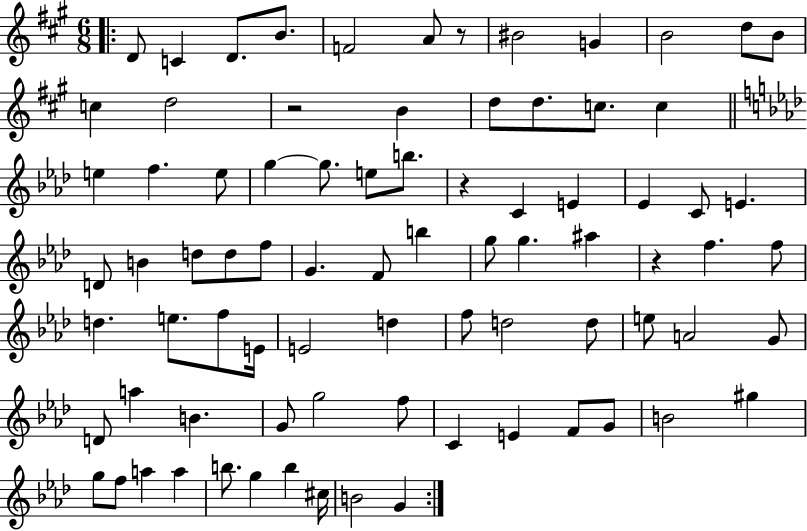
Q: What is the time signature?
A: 6/8